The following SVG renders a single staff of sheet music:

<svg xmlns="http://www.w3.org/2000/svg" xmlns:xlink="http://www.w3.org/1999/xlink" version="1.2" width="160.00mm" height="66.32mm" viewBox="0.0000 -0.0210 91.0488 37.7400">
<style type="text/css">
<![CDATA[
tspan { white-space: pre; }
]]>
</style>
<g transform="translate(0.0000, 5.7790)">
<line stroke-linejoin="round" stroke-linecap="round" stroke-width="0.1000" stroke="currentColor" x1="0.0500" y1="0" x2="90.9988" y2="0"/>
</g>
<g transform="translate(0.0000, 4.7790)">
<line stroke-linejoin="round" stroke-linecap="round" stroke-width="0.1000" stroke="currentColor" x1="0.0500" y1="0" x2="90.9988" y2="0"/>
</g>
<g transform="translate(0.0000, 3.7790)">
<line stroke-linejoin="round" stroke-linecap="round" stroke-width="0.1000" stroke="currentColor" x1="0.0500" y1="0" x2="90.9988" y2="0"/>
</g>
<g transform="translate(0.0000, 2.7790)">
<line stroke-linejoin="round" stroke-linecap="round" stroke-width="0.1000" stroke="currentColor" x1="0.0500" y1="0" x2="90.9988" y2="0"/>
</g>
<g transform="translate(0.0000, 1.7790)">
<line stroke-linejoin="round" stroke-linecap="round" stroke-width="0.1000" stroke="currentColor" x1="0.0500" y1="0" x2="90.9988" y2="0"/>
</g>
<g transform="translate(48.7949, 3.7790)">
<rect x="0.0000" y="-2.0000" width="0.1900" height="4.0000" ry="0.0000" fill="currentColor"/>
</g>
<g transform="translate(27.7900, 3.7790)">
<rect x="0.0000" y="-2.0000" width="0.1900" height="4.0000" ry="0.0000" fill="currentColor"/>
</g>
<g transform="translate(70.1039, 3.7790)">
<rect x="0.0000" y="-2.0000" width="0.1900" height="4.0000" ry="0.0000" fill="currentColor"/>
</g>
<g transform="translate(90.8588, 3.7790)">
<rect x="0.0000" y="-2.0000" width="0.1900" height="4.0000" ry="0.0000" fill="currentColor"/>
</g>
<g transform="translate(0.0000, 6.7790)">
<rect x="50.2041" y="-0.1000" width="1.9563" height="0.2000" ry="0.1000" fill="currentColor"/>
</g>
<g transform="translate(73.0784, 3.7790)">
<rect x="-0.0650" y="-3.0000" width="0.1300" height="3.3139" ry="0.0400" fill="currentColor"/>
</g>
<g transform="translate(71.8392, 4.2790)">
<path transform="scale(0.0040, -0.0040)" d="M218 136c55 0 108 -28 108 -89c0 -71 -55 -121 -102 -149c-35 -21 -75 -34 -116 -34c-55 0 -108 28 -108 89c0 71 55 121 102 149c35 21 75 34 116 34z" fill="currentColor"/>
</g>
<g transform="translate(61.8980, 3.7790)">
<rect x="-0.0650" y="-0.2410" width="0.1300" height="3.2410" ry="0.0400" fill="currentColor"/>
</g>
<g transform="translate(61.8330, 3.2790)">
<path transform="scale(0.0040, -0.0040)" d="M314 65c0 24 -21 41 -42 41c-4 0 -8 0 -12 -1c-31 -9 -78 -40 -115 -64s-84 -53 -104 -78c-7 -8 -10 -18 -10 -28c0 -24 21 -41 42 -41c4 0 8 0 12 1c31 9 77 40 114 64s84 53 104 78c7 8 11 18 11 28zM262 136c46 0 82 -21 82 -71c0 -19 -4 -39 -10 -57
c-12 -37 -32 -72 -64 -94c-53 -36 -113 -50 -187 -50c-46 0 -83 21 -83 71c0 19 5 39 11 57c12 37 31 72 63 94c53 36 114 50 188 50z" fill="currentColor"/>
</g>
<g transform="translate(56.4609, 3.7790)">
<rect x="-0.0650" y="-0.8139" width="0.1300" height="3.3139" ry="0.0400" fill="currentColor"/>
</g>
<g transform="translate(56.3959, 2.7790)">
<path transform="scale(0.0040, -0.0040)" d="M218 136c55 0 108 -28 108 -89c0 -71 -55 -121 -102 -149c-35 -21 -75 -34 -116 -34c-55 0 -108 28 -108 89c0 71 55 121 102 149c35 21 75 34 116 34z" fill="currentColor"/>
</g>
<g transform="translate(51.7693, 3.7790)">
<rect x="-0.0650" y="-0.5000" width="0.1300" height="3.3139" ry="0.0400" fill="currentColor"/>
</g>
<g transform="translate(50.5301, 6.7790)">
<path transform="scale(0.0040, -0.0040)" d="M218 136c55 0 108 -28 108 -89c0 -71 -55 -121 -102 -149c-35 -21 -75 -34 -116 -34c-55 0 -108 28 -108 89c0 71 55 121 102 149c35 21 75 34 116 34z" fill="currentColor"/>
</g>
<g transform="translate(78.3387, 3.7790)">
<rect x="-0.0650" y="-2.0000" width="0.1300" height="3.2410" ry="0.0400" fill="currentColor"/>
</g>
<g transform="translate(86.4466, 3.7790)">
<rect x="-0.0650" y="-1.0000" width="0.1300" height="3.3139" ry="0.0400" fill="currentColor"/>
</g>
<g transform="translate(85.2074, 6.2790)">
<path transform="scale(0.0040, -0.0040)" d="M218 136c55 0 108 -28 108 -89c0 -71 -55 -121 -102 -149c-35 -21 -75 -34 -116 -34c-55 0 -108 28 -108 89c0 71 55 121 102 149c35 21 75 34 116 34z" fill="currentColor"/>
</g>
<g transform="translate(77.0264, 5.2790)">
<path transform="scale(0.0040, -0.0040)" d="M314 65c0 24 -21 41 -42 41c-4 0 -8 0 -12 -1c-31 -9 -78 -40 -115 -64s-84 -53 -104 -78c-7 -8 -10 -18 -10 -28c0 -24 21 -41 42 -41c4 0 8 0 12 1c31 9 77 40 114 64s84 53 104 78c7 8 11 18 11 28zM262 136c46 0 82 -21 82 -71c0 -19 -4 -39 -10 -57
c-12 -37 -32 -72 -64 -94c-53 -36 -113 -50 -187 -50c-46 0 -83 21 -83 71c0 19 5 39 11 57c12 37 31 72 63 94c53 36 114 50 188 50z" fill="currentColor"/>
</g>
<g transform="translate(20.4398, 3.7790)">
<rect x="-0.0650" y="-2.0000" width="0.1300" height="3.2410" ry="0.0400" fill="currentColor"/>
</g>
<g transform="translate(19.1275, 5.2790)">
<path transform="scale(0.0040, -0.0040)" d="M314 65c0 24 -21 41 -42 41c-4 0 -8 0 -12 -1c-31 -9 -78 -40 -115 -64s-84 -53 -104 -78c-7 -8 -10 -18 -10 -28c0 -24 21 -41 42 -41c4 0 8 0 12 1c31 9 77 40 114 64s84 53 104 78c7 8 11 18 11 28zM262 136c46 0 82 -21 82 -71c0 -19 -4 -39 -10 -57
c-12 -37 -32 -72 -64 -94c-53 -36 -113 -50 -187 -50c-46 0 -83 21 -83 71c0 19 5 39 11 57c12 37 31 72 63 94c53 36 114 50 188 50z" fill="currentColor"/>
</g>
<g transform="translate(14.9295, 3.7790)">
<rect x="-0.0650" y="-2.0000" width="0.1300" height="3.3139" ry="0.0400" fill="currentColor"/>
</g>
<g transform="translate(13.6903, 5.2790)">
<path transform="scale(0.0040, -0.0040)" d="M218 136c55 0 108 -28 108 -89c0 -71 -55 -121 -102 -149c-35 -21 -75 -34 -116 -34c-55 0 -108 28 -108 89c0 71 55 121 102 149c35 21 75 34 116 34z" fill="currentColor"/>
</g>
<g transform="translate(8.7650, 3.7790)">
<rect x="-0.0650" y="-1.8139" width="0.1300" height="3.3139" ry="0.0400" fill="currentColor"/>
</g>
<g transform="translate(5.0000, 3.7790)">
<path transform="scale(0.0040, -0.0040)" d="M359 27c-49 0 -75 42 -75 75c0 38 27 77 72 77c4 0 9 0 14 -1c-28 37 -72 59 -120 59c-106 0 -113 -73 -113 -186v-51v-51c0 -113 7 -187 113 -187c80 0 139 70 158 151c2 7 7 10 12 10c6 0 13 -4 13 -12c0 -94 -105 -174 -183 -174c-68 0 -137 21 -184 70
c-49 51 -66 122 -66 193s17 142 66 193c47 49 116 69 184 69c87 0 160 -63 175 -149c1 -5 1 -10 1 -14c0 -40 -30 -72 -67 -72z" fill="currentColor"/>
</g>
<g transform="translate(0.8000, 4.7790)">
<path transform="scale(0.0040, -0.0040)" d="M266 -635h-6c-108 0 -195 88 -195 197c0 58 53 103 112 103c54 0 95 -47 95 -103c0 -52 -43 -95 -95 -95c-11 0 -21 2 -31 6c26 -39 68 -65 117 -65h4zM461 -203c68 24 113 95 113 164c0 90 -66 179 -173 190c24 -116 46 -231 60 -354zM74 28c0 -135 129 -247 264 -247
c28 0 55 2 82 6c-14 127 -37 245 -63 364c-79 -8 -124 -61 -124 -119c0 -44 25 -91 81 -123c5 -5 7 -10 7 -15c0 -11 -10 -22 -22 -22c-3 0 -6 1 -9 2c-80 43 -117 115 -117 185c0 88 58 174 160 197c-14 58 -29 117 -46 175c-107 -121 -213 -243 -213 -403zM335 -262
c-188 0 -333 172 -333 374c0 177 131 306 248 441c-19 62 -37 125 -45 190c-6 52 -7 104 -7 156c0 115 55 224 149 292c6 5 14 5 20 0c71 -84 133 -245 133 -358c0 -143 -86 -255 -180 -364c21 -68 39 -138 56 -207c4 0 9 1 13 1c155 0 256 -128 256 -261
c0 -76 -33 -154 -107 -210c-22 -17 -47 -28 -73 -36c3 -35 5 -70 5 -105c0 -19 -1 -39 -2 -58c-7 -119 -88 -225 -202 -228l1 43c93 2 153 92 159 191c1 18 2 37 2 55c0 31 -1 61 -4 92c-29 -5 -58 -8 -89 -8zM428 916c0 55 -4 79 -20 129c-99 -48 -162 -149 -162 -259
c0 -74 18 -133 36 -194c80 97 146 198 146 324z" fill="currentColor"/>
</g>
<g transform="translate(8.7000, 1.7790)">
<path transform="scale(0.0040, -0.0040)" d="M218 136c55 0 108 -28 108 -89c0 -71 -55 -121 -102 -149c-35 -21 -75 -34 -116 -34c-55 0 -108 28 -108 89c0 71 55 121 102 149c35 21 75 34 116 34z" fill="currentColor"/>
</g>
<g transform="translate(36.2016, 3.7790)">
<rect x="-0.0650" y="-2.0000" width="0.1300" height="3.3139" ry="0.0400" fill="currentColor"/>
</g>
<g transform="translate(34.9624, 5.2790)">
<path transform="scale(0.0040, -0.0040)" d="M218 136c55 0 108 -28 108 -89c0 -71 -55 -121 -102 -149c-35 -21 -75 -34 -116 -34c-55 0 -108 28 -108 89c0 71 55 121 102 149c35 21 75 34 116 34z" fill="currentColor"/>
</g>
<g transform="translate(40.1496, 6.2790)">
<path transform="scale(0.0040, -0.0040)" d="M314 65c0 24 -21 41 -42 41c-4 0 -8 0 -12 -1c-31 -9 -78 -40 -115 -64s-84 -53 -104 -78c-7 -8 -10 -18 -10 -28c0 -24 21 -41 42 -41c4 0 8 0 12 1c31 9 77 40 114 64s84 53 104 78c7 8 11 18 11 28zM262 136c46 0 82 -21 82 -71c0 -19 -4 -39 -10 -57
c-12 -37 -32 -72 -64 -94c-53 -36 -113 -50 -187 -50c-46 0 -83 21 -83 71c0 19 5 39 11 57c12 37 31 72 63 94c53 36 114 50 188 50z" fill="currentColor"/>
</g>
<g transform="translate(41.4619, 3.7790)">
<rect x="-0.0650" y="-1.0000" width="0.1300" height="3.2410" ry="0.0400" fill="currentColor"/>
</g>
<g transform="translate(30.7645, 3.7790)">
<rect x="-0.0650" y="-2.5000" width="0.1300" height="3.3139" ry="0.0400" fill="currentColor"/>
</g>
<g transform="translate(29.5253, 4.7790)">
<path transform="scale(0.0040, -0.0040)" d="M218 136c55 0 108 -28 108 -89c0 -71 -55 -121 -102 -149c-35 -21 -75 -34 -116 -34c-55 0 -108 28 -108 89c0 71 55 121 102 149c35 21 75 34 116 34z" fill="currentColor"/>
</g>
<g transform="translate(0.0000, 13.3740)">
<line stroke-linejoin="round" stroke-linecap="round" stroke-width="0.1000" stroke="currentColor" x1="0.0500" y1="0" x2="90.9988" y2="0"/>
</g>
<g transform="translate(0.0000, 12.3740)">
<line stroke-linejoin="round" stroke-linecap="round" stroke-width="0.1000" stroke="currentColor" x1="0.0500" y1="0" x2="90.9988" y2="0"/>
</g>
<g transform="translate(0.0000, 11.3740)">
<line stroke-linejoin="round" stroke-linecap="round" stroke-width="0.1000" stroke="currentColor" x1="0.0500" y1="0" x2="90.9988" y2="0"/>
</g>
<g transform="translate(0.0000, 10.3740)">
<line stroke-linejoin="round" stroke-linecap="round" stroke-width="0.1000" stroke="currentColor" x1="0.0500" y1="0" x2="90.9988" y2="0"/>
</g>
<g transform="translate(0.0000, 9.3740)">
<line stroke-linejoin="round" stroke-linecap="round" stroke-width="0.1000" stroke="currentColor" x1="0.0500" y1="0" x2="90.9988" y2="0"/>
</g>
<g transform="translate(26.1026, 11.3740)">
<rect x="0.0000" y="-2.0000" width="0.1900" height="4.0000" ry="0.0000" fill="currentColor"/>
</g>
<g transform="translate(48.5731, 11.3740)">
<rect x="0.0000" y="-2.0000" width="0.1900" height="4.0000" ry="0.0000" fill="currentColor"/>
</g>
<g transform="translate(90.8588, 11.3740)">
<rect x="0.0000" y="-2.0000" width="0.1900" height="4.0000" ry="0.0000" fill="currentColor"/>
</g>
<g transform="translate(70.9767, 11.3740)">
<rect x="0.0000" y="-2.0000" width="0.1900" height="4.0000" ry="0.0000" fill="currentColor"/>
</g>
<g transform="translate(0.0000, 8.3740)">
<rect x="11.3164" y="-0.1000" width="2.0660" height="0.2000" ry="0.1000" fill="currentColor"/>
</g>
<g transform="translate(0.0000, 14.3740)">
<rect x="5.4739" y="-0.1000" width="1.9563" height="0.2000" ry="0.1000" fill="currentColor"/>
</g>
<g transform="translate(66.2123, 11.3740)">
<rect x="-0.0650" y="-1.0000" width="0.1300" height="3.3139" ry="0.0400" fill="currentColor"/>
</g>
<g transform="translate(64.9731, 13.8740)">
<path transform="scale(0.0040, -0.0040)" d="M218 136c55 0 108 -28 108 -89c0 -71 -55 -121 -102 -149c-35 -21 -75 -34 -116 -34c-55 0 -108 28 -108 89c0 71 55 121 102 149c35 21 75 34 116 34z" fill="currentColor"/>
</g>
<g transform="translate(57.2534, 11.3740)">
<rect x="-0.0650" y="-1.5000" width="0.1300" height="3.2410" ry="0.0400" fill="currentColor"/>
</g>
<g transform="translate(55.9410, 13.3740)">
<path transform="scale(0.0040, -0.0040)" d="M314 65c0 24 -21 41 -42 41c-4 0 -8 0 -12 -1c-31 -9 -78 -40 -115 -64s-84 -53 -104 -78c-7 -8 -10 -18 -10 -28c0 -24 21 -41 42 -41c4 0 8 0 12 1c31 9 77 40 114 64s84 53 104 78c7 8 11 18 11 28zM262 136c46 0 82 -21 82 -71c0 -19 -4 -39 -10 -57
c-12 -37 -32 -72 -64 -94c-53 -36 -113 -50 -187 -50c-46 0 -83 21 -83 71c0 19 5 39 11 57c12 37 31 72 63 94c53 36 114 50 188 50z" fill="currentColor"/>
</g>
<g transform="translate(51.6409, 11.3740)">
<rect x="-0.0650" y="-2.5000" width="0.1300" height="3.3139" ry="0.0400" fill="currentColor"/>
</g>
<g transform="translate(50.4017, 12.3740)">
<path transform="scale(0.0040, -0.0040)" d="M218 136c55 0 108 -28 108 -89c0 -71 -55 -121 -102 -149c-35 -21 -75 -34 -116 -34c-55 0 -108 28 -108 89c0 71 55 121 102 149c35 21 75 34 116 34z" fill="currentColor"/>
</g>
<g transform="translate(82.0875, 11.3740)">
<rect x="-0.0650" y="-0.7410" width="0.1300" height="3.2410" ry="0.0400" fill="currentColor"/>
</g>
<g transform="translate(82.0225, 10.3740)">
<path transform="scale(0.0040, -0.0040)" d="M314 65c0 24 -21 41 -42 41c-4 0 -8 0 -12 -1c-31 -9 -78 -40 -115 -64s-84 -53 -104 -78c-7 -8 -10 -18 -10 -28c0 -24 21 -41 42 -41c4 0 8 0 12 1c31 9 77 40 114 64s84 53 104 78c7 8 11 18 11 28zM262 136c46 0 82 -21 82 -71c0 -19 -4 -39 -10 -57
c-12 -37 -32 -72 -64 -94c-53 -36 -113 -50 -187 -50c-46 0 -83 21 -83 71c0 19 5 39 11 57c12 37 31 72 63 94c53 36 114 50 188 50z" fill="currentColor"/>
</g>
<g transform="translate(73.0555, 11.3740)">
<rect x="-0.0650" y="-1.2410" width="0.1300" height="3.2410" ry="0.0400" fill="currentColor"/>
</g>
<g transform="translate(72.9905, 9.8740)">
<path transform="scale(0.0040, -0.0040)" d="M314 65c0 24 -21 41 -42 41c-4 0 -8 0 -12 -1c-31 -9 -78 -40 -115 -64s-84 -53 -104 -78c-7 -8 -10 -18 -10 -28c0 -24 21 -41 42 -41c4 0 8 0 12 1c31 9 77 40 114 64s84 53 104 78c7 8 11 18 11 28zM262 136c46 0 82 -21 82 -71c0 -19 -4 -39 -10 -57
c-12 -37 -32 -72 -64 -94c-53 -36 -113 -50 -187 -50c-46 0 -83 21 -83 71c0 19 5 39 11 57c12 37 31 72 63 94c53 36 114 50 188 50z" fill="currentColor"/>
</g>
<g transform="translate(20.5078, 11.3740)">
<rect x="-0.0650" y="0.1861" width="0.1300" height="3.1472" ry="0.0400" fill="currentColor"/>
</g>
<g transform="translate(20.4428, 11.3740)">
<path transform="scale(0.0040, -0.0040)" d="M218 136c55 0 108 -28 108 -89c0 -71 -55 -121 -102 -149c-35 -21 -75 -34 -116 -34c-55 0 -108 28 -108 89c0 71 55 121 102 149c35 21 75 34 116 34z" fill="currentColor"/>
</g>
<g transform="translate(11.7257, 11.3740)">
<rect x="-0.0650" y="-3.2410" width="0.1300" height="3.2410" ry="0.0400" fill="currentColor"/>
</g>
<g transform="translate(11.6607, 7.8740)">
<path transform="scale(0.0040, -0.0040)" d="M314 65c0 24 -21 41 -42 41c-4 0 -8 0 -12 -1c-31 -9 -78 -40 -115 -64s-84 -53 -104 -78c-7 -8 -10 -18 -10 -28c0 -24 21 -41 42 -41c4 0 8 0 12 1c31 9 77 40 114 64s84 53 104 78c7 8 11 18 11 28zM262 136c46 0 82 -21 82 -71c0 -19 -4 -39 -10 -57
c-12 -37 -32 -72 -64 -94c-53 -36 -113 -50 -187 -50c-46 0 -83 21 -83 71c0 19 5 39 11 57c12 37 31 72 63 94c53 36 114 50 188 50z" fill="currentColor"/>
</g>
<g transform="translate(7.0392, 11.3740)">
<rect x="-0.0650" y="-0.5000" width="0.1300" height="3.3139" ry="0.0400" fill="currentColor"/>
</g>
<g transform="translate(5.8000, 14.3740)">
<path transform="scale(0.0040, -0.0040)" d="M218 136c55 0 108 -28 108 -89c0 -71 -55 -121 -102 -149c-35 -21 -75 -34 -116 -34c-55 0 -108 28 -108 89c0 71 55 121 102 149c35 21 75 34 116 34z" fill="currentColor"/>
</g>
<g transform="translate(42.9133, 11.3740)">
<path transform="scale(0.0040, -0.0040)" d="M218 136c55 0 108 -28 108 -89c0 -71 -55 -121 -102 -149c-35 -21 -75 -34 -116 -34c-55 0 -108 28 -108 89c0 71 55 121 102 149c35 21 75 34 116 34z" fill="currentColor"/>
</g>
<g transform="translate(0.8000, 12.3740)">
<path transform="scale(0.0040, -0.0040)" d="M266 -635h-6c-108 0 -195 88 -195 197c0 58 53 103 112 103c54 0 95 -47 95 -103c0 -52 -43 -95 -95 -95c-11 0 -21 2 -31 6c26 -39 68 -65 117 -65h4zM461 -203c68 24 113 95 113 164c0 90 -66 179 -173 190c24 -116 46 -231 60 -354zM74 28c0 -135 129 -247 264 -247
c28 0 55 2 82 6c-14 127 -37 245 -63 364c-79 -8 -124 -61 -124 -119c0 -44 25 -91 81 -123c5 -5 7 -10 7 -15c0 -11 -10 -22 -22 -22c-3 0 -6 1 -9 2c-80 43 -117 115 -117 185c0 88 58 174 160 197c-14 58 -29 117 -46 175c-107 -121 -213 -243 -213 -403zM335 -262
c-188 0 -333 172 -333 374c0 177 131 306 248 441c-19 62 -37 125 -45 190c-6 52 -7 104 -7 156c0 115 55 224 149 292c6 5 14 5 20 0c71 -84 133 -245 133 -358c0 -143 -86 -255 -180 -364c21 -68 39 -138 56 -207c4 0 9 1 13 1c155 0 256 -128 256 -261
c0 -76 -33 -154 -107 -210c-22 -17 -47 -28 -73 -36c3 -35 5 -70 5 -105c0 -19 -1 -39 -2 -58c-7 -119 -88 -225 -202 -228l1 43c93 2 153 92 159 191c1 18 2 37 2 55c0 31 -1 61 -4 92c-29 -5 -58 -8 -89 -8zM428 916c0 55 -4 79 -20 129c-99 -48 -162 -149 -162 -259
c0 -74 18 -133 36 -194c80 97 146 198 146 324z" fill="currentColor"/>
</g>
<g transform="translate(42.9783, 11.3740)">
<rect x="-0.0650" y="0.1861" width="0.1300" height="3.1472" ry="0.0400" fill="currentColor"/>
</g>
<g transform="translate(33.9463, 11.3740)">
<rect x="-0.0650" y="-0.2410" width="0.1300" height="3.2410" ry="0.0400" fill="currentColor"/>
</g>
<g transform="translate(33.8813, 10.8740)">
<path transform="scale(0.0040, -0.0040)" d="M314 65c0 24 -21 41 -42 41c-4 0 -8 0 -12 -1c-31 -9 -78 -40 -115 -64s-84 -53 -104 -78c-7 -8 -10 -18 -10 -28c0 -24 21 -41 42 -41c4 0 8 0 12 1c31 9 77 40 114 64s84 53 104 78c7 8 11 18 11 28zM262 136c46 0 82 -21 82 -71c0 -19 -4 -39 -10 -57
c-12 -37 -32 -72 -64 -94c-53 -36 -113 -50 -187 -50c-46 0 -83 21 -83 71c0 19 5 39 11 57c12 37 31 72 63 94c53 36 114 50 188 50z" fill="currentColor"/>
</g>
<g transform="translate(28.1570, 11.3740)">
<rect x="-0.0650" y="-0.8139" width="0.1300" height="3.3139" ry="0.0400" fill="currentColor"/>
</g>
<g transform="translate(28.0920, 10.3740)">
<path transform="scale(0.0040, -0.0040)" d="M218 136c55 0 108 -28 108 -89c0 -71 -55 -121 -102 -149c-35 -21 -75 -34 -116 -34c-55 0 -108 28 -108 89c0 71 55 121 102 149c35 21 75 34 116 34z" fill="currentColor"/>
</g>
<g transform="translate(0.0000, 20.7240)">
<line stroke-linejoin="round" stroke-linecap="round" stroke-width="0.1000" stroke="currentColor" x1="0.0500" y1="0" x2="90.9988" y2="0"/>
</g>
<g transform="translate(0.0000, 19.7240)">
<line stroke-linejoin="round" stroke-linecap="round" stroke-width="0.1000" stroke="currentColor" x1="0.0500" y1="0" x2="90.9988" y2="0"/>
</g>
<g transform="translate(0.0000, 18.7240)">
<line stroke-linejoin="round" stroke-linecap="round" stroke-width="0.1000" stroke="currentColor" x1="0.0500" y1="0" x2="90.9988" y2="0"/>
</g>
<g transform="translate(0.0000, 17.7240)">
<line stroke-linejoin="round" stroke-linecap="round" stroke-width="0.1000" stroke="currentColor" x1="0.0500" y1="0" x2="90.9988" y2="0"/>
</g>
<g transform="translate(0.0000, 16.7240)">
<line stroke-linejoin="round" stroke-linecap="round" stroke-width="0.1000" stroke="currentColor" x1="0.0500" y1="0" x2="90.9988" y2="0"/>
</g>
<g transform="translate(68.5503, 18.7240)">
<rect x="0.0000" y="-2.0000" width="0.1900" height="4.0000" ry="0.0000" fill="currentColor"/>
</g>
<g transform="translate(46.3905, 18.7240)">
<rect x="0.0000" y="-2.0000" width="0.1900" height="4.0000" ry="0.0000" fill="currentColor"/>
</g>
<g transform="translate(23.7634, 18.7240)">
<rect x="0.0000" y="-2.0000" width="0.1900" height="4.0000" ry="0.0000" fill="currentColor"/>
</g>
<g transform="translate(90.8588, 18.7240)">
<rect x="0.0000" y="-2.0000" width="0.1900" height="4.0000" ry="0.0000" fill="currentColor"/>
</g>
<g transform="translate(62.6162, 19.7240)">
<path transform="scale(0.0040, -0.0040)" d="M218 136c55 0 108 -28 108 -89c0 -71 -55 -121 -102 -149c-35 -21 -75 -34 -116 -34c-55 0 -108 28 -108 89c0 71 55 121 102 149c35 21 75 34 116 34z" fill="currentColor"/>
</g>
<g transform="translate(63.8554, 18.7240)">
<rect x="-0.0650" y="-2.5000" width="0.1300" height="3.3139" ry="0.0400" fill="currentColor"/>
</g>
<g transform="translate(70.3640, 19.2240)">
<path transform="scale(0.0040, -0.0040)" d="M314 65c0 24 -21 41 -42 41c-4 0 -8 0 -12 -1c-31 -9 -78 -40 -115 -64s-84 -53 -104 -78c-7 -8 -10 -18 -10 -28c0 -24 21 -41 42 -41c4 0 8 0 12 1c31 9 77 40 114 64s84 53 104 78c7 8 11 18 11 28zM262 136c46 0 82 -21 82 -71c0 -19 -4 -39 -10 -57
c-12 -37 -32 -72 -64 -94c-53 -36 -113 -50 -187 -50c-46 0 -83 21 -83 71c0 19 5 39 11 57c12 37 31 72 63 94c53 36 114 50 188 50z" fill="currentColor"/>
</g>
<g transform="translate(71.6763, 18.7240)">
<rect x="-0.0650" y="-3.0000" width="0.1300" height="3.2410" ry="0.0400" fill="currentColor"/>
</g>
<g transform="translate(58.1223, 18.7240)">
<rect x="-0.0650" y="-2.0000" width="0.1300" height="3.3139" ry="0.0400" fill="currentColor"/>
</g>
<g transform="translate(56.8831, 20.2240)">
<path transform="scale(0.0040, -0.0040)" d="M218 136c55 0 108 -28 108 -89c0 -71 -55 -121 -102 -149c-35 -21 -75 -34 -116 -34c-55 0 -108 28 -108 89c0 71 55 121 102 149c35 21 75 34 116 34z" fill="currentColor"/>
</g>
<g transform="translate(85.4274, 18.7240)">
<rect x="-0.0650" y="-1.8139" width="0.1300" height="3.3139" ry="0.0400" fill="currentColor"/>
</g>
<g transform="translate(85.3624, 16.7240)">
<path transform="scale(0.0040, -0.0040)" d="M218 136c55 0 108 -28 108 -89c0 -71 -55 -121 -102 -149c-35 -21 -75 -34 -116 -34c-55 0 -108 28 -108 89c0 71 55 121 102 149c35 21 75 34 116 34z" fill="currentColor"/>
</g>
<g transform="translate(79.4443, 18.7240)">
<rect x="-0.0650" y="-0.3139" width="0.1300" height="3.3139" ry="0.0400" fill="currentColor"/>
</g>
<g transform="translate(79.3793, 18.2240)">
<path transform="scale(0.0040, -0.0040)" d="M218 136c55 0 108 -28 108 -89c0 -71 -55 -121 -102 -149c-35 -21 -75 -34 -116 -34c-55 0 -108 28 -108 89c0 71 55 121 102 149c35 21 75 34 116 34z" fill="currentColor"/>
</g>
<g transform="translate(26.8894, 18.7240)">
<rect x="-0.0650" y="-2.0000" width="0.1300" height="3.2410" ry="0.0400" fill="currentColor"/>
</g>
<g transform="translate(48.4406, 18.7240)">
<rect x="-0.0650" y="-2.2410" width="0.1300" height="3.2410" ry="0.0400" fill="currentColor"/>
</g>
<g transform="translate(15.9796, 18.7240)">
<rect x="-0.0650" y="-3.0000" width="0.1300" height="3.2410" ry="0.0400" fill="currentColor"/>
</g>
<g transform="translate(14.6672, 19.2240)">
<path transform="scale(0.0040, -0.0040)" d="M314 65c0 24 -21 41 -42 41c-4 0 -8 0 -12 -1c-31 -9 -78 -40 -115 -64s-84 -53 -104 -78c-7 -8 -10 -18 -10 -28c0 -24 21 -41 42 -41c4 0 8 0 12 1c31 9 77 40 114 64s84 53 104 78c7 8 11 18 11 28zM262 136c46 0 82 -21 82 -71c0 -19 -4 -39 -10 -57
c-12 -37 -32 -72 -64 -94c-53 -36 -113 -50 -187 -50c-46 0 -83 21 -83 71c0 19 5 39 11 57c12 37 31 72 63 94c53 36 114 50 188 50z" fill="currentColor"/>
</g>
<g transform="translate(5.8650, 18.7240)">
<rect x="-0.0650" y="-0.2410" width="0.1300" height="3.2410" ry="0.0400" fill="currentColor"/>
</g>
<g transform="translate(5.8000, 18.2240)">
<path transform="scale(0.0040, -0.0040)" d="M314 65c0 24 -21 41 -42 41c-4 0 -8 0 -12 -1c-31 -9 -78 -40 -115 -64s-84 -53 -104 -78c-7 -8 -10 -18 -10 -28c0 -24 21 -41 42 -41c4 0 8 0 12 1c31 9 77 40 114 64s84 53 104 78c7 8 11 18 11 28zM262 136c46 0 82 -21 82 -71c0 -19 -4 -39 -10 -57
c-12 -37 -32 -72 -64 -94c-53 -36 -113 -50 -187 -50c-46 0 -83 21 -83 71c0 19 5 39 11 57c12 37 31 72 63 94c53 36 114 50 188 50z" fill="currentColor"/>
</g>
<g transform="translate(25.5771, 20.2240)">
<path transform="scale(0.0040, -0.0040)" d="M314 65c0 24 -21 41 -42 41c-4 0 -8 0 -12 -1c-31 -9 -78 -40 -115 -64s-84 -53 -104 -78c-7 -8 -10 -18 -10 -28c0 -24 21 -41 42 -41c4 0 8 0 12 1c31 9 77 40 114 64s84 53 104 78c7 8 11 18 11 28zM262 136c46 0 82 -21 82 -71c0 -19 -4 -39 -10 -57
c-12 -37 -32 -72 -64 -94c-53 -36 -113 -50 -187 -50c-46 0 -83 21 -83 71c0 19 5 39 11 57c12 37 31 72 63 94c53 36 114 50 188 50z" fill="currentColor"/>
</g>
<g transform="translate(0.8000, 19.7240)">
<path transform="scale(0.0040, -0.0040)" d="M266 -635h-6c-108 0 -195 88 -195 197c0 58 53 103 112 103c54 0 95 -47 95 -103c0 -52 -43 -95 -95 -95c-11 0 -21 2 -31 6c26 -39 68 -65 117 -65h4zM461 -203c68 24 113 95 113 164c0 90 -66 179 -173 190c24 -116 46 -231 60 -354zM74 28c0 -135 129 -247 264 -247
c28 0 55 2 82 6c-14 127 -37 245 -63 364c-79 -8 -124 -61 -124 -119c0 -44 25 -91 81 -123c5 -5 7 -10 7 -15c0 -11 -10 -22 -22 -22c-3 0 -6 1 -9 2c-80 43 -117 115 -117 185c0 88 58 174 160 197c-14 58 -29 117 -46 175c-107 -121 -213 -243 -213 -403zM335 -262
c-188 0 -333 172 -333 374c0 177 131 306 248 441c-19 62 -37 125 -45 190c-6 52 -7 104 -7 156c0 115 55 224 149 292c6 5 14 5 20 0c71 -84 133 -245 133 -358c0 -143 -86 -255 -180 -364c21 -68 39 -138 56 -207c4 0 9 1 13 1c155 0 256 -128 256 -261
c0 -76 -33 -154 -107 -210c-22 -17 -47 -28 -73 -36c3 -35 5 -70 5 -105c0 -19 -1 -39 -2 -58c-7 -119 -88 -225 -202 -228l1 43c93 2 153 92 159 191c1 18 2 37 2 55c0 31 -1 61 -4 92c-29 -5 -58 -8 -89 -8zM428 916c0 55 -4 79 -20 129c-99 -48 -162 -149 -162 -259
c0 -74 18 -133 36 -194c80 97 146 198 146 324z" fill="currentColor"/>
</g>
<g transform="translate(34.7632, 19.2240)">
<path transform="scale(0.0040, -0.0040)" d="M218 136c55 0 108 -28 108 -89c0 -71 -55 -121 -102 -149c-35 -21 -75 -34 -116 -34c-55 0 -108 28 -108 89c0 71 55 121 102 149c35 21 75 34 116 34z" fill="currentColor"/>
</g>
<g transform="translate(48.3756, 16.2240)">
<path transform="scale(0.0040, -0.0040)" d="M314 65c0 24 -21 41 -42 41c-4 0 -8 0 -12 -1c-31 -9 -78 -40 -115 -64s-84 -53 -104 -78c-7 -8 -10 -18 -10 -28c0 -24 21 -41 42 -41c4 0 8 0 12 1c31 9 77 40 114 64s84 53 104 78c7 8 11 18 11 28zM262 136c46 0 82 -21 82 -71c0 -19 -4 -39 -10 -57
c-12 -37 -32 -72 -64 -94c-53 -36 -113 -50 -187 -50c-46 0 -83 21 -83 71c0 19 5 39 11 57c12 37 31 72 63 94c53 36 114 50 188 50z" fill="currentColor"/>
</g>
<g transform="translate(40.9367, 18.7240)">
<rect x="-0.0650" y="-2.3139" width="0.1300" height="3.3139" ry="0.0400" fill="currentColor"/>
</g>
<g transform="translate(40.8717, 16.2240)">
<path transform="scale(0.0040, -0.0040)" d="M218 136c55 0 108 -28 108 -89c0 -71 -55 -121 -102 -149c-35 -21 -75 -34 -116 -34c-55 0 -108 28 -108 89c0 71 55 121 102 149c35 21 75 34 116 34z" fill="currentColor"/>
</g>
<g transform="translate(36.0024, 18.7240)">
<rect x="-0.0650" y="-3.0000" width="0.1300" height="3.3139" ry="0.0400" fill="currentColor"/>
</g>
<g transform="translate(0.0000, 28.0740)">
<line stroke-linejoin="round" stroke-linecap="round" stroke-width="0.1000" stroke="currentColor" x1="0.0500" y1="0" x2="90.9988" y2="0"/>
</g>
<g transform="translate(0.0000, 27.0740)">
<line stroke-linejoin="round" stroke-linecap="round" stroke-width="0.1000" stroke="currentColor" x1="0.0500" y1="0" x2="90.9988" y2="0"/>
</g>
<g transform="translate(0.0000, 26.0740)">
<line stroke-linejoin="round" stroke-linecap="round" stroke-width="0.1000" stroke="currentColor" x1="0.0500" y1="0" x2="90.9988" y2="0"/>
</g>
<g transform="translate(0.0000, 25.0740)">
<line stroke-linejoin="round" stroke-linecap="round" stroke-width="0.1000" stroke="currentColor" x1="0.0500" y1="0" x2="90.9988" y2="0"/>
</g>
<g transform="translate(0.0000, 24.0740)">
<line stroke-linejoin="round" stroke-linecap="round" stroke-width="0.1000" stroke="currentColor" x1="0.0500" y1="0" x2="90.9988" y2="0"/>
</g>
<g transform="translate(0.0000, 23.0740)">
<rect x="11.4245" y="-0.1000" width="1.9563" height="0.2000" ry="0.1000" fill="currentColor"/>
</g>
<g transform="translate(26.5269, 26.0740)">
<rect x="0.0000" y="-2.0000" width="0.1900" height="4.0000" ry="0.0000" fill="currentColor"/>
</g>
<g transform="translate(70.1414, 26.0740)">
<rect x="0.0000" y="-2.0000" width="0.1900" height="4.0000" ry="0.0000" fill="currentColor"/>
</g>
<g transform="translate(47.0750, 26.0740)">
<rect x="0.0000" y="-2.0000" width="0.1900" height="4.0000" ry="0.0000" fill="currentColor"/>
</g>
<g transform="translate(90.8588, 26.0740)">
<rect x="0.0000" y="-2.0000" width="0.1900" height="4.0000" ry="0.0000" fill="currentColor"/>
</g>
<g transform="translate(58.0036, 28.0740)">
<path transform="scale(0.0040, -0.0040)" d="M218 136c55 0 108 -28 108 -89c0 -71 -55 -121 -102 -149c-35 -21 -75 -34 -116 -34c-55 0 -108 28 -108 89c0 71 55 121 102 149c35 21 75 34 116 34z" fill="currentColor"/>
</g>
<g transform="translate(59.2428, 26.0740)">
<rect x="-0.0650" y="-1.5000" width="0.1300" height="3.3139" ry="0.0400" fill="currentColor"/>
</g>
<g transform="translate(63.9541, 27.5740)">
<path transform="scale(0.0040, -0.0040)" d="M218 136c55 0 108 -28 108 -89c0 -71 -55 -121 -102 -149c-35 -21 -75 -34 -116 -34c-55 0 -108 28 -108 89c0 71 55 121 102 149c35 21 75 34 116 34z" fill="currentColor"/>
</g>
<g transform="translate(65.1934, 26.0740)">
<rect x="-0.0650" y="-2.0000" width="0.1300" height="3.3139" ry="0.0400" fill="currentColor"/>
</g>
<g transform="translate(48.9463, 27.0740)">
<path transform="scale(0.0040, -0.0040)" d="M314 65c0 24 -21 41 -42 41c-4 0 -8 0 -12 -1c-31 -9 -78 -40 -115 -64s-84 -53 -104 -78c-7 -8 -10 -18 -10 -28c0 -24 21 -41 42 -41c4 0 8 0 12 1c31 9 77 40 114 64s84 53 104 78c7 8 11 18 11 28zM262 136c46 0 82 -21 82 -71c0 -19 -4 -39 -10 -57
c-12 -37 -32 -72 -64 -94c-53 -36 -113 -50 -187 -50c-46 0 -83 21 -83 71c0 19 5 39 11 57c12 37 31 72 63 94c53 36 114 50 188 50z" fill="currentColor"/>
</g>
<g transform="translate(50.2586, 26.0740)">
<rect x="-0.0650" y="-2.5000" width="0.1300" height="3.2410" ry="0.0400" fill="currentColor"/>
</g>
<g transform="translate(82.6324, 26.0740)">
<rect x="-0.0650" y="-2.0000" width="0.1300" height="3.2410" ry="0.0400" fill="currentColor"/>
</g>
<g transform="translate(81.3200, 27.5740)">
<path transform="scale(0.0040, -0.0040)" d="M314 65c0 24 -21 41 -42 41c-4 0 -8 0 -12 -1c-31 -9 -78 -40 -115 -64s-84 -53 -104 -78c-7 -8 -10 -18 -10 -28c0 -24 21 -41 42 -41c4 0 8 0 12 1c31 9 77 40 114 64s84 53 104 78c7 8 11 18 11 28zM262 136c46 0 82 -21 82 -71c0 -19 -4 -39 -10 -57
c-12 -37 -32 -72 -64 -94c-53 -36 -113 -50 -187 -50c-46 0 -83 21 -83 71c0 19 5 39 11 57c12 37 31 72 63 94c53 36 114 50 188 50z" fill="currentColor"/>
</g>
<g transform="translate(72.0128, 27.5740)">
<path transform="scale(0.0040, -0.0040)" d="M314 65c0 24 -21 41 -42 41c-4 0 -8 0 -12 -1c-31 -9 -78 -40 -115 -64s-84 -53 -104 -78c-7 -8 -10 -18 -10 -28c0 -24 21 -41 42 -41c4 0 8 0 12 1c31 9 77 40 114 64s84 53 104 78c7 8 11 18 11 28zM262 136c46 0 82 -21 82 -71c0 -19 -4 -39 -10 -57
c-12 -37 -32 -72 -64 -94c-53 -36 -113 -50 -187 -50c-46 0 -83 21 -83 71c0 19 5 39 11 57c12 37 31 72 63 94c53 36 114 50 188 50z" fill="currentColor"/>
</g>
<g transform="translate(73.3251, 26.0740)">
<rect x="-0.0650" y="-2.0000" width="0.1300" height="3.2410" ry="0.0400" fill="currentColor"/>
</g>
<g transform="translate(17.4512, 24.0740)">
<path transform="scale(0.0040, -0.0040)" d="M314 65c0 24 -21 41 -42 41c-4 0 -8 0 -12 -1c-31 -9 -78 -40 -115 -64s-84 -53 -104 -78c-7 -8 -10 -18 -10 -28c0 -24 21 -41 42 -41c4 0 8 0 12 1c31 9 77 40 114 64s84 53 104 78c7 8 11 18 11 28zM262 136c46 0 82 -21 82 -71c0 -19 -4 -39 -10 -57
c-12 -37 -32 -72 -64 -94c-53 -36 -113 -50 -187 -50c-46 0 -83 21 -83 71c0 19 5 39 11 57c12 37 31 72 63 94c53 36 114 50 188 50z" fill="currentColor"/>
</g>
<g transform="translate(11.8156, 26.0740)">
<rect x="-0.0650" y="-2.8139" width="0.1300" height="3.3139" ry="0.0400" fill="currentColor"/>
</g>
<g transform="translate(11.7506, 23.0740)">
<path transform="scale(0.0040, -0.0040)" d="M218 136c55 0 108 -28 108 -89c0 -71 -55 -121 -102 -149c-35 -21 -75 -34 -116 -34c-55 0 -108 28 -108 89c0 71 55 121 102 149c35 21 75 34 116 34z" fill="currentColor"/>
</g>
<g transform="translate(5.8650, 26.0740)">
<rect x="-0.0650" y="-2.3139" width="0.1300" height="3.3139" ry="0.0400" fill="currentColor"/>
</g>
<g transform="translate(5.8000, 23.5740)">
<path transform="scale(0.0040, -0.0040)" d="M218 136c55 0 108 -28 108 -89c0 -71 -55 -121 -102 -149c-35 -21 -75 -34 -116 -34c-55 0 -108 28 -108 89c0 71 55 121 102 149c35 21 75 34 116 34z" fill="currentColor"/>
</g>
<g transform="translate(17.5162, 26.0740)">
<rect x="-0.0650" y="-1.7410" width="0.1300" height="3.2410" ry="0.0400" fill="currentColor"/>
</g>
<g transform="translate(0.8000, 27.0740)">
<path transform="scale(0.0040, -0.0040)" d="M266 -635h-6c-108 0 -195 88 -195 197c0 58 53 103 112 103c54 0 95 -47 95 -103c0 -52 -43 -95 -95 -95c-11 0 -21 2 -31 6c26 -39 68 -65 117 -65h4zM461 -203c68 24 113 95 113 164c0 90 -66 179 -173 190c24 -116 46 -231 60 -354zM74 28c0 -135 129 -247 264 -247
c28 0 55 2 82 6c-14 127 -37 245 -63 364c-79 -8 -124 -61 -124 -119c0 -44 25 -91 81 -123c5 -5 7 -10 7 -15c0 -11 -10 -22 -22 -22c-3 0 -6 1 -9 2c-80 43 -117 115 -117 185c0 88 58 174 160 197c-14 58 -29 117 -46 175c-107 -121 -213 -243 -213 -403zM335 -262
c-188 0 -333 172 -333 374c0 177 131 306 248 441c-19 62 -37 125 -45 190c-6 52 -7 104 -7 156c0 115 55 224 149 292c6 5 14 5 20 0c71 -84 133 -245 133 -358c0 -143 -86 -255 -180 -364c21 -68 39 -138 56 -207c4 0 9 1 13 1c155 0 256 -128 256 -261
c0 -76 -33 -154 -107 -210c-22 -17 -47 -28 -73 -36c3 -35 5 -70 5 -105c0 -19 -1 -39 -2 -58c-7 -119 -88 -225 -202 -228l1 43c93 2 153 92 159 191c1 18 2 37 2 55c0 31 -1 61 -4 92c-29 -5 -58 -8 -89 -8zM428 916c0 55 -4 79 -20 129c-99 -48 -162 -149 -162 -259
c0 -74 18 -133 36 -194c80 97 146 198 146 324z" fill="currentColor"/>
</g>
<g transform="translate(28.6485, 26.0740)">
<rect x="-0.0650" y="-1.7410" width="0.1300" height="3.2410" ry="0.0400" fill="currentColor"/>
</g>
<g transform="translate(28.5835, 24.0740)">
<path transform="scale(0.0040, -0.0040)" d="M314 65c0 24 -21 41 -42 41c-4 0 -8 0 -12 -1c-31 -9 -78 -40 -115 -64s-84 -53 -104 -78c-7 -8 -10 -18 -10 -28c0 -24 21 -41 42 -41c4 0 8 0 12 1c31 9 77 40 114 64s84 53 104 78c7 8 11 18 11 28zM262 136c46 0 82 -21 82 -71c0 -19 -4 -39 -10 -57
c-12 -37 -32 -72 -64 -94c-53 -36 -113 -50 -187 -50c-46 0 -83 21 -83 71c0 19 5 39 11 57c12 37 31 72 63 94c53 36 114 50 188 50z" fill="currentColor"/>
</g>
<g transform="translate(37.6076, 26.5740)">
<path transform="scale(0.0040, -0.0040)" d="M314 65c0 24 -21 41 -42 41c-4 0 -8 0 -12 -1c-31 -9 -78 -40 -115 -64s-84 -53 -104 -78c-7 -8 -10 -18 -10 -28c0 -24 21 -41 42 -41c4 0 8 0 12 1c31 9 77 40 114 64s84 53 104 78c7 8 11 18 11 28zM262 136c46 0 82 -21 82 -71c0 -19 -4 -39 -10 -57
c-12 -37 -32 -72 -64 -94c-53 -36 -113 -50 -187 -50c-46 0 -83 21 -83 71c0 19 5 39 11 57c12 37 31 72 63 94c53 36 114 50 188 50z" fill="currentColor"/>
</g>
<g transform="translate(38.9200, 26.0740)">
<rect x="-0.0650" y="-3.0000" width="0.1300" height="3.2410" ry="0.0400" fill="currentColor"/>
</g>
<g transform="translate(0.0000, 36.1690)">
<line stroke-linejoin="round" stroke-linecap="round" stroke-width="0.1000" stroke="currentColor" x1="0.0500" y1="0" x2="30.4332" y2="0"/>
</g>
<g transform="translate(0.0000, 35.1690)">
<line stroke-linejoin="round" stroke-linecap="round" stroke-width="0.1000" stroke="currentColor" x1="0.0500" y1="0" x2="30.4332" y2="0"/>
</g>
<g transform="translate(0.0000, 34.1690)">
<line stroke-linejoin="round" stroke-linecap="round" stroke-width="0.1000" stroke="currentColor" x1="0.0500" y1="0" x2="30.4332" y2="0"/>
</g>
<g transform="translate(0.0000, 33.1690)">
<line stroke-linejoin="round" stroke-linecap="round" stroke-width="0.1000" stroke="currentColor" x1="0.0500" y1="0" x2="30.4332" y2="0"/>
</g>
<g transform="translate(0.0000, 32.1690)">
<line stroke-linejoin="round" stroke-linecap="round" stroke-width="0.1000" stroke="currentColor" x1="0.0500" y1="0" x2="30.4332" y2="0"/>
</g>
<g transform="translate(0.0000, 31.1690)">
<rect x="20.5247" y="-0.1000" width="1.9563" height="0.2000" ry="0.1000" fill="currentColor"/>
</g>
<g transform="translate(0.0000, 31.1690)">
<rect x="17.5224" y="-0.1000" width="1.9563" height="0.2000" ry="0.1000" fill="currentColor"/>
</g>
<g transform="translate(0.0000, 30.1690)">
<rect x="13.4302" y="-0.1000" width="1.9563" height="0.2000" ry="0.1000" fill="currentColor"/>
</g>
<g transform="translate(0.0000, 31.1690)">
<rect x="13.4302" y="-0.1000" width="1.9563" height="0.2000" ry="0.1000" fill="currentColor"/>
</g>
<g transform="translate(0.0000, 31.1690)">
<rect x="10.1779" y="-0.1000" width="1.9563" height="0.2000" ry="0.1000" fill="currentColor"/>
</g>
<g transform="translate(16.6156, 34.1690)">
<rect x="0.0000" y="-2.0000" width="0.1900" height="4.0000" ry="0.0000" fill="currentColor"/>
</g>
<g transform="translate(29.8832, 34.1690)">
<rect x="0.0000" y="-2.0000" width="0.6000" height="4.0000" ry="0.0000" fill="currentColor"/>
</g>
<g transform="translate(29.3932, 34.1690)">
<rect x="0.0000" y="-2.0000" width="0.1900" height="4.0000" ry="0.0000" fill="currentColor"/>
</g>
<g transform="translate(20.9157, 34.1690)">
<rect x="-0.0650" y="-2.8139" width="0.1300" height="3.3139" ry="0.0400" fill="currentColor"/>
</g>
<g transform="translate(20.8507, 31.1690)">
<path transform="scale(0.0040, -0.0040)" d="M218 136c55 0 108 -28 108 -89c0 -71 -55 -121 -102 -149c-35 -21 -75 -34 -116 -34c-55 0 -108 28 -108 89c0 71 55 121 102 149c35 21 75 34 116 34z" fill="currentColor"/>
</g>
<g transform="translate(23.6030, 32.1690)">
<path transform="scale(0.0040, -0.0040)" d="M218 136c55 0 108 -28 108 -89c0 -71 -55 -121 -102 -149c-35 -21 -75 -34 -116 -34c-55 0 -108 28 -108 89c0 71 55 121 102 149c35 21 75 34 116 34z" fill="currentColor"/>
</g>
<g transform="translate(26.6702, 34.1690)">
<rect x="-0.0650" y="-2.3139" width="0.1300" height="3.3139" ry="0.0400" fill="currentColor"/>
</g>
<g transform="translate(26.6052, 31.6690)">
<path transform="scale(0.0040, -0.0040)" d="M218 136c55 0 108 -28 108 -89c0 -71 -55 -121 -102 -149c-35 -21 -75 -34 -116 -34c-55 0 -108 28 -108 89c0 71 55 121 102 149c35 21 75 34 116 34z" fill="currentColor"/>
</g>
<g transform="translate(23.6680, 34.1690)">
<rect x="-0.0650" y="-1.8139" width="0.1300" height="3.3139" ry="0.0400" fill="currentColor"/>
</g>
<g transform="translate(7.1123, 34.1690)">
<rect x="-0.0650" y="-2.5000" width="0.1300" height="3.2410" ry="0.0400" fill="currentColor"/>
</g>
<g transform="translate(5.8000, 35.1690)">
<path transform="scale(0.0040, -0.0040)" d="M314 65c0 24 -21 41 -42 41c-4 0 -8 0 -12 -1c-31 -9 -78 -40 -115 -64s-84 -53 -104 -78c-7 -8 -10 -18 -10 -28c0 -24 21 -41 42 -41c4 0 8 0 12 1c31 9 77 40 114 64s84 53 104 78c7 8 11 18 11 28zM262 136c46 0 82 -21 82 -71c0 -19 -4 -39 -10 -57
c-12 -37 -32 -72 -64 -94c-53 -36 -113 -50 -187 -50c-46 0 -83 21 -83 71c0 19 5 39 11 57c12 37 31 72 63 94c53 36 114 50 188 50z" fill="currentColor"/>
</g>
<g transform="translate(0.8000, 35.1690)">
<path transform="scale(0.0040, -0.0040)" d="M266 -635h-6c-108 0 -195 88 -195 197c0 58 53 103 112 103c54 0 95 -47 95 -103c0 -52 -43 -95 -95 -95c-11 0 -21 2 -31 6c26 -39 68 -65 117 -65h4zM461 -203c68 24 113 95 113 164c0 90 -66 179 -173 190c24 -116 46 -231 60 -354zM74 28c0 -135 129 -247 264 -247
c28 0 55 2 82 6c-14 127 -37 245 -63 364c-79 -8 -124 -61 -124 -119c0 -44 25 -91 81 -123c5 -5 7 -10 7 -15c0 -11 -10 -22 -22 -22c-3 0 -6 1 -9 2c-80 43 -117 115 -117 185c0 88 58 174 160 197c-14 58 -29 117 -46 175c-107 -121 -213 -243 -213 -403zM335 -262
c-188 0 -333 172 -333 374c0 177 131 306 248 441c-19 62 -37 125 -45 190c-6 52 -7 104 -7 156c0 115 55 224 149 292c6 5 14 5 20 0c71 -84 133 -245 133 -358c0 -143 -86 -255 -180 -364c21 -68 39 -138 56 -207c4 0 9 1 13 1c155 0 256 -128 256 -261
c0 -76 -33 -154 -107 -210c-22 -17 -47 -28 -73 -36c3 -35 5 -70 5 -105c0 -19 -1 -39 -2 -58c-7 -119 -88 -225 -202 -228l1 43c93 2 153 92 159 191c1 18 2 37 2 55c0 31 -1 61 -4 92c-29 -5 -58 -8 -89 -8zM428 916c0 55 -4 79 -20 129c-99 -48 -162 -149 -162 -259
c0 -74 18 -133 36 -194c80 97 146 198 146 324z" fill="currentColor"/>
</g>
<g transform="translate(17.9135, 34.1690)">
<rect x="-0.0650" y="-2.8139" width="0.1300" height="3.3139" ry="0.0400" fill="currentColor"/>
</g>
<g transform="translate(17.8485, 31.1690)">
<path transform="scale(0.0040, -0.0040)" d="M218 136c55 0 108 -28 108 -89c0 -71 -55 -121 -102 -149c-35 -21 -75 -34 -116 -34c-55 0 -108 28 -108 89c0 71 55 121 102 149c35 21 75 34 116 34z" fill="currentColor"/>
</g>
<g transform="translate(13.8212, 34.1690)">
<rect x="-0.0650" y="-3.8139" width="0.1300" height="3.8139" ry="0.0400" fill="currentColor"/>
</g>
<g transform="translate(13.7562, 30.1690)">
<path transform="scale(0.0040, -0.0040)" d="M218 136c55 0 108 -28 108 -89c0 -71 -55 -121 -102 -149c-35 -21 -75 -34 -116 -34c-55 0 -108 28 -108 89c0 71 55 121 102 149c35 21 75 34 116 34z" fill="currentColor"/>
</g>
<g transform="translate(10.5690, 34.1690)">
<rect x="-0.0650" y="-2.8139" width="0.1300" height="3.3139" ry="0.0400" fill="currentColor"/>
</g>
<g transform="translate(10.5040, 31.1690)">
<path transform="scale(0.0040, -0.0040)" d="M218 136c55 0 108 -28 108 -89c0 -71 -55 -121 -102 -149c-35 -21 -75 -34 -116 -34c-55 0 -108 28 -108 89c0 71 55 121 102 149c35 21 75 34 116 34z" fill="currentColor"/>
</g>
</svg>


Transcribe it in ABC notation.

X:1
T:
M:C
L:1/8
K:C
f2 F2 F4 | G2 F2 D4 | C2 d2 c4 | A2 F4 D2 |
C2 b4 B2 | d2 c4 B2 | G2 E4 D2 | e4 d4 |
c4 A4 | F4 A2 g2 | g4 F2 G2 | A4 c2 f2 |
g2 a2 f4 | f4 A4 | G4 E2 F2 | F4 F4 |
G4 a2 c'2 | a2 a2 f2 g2 |]